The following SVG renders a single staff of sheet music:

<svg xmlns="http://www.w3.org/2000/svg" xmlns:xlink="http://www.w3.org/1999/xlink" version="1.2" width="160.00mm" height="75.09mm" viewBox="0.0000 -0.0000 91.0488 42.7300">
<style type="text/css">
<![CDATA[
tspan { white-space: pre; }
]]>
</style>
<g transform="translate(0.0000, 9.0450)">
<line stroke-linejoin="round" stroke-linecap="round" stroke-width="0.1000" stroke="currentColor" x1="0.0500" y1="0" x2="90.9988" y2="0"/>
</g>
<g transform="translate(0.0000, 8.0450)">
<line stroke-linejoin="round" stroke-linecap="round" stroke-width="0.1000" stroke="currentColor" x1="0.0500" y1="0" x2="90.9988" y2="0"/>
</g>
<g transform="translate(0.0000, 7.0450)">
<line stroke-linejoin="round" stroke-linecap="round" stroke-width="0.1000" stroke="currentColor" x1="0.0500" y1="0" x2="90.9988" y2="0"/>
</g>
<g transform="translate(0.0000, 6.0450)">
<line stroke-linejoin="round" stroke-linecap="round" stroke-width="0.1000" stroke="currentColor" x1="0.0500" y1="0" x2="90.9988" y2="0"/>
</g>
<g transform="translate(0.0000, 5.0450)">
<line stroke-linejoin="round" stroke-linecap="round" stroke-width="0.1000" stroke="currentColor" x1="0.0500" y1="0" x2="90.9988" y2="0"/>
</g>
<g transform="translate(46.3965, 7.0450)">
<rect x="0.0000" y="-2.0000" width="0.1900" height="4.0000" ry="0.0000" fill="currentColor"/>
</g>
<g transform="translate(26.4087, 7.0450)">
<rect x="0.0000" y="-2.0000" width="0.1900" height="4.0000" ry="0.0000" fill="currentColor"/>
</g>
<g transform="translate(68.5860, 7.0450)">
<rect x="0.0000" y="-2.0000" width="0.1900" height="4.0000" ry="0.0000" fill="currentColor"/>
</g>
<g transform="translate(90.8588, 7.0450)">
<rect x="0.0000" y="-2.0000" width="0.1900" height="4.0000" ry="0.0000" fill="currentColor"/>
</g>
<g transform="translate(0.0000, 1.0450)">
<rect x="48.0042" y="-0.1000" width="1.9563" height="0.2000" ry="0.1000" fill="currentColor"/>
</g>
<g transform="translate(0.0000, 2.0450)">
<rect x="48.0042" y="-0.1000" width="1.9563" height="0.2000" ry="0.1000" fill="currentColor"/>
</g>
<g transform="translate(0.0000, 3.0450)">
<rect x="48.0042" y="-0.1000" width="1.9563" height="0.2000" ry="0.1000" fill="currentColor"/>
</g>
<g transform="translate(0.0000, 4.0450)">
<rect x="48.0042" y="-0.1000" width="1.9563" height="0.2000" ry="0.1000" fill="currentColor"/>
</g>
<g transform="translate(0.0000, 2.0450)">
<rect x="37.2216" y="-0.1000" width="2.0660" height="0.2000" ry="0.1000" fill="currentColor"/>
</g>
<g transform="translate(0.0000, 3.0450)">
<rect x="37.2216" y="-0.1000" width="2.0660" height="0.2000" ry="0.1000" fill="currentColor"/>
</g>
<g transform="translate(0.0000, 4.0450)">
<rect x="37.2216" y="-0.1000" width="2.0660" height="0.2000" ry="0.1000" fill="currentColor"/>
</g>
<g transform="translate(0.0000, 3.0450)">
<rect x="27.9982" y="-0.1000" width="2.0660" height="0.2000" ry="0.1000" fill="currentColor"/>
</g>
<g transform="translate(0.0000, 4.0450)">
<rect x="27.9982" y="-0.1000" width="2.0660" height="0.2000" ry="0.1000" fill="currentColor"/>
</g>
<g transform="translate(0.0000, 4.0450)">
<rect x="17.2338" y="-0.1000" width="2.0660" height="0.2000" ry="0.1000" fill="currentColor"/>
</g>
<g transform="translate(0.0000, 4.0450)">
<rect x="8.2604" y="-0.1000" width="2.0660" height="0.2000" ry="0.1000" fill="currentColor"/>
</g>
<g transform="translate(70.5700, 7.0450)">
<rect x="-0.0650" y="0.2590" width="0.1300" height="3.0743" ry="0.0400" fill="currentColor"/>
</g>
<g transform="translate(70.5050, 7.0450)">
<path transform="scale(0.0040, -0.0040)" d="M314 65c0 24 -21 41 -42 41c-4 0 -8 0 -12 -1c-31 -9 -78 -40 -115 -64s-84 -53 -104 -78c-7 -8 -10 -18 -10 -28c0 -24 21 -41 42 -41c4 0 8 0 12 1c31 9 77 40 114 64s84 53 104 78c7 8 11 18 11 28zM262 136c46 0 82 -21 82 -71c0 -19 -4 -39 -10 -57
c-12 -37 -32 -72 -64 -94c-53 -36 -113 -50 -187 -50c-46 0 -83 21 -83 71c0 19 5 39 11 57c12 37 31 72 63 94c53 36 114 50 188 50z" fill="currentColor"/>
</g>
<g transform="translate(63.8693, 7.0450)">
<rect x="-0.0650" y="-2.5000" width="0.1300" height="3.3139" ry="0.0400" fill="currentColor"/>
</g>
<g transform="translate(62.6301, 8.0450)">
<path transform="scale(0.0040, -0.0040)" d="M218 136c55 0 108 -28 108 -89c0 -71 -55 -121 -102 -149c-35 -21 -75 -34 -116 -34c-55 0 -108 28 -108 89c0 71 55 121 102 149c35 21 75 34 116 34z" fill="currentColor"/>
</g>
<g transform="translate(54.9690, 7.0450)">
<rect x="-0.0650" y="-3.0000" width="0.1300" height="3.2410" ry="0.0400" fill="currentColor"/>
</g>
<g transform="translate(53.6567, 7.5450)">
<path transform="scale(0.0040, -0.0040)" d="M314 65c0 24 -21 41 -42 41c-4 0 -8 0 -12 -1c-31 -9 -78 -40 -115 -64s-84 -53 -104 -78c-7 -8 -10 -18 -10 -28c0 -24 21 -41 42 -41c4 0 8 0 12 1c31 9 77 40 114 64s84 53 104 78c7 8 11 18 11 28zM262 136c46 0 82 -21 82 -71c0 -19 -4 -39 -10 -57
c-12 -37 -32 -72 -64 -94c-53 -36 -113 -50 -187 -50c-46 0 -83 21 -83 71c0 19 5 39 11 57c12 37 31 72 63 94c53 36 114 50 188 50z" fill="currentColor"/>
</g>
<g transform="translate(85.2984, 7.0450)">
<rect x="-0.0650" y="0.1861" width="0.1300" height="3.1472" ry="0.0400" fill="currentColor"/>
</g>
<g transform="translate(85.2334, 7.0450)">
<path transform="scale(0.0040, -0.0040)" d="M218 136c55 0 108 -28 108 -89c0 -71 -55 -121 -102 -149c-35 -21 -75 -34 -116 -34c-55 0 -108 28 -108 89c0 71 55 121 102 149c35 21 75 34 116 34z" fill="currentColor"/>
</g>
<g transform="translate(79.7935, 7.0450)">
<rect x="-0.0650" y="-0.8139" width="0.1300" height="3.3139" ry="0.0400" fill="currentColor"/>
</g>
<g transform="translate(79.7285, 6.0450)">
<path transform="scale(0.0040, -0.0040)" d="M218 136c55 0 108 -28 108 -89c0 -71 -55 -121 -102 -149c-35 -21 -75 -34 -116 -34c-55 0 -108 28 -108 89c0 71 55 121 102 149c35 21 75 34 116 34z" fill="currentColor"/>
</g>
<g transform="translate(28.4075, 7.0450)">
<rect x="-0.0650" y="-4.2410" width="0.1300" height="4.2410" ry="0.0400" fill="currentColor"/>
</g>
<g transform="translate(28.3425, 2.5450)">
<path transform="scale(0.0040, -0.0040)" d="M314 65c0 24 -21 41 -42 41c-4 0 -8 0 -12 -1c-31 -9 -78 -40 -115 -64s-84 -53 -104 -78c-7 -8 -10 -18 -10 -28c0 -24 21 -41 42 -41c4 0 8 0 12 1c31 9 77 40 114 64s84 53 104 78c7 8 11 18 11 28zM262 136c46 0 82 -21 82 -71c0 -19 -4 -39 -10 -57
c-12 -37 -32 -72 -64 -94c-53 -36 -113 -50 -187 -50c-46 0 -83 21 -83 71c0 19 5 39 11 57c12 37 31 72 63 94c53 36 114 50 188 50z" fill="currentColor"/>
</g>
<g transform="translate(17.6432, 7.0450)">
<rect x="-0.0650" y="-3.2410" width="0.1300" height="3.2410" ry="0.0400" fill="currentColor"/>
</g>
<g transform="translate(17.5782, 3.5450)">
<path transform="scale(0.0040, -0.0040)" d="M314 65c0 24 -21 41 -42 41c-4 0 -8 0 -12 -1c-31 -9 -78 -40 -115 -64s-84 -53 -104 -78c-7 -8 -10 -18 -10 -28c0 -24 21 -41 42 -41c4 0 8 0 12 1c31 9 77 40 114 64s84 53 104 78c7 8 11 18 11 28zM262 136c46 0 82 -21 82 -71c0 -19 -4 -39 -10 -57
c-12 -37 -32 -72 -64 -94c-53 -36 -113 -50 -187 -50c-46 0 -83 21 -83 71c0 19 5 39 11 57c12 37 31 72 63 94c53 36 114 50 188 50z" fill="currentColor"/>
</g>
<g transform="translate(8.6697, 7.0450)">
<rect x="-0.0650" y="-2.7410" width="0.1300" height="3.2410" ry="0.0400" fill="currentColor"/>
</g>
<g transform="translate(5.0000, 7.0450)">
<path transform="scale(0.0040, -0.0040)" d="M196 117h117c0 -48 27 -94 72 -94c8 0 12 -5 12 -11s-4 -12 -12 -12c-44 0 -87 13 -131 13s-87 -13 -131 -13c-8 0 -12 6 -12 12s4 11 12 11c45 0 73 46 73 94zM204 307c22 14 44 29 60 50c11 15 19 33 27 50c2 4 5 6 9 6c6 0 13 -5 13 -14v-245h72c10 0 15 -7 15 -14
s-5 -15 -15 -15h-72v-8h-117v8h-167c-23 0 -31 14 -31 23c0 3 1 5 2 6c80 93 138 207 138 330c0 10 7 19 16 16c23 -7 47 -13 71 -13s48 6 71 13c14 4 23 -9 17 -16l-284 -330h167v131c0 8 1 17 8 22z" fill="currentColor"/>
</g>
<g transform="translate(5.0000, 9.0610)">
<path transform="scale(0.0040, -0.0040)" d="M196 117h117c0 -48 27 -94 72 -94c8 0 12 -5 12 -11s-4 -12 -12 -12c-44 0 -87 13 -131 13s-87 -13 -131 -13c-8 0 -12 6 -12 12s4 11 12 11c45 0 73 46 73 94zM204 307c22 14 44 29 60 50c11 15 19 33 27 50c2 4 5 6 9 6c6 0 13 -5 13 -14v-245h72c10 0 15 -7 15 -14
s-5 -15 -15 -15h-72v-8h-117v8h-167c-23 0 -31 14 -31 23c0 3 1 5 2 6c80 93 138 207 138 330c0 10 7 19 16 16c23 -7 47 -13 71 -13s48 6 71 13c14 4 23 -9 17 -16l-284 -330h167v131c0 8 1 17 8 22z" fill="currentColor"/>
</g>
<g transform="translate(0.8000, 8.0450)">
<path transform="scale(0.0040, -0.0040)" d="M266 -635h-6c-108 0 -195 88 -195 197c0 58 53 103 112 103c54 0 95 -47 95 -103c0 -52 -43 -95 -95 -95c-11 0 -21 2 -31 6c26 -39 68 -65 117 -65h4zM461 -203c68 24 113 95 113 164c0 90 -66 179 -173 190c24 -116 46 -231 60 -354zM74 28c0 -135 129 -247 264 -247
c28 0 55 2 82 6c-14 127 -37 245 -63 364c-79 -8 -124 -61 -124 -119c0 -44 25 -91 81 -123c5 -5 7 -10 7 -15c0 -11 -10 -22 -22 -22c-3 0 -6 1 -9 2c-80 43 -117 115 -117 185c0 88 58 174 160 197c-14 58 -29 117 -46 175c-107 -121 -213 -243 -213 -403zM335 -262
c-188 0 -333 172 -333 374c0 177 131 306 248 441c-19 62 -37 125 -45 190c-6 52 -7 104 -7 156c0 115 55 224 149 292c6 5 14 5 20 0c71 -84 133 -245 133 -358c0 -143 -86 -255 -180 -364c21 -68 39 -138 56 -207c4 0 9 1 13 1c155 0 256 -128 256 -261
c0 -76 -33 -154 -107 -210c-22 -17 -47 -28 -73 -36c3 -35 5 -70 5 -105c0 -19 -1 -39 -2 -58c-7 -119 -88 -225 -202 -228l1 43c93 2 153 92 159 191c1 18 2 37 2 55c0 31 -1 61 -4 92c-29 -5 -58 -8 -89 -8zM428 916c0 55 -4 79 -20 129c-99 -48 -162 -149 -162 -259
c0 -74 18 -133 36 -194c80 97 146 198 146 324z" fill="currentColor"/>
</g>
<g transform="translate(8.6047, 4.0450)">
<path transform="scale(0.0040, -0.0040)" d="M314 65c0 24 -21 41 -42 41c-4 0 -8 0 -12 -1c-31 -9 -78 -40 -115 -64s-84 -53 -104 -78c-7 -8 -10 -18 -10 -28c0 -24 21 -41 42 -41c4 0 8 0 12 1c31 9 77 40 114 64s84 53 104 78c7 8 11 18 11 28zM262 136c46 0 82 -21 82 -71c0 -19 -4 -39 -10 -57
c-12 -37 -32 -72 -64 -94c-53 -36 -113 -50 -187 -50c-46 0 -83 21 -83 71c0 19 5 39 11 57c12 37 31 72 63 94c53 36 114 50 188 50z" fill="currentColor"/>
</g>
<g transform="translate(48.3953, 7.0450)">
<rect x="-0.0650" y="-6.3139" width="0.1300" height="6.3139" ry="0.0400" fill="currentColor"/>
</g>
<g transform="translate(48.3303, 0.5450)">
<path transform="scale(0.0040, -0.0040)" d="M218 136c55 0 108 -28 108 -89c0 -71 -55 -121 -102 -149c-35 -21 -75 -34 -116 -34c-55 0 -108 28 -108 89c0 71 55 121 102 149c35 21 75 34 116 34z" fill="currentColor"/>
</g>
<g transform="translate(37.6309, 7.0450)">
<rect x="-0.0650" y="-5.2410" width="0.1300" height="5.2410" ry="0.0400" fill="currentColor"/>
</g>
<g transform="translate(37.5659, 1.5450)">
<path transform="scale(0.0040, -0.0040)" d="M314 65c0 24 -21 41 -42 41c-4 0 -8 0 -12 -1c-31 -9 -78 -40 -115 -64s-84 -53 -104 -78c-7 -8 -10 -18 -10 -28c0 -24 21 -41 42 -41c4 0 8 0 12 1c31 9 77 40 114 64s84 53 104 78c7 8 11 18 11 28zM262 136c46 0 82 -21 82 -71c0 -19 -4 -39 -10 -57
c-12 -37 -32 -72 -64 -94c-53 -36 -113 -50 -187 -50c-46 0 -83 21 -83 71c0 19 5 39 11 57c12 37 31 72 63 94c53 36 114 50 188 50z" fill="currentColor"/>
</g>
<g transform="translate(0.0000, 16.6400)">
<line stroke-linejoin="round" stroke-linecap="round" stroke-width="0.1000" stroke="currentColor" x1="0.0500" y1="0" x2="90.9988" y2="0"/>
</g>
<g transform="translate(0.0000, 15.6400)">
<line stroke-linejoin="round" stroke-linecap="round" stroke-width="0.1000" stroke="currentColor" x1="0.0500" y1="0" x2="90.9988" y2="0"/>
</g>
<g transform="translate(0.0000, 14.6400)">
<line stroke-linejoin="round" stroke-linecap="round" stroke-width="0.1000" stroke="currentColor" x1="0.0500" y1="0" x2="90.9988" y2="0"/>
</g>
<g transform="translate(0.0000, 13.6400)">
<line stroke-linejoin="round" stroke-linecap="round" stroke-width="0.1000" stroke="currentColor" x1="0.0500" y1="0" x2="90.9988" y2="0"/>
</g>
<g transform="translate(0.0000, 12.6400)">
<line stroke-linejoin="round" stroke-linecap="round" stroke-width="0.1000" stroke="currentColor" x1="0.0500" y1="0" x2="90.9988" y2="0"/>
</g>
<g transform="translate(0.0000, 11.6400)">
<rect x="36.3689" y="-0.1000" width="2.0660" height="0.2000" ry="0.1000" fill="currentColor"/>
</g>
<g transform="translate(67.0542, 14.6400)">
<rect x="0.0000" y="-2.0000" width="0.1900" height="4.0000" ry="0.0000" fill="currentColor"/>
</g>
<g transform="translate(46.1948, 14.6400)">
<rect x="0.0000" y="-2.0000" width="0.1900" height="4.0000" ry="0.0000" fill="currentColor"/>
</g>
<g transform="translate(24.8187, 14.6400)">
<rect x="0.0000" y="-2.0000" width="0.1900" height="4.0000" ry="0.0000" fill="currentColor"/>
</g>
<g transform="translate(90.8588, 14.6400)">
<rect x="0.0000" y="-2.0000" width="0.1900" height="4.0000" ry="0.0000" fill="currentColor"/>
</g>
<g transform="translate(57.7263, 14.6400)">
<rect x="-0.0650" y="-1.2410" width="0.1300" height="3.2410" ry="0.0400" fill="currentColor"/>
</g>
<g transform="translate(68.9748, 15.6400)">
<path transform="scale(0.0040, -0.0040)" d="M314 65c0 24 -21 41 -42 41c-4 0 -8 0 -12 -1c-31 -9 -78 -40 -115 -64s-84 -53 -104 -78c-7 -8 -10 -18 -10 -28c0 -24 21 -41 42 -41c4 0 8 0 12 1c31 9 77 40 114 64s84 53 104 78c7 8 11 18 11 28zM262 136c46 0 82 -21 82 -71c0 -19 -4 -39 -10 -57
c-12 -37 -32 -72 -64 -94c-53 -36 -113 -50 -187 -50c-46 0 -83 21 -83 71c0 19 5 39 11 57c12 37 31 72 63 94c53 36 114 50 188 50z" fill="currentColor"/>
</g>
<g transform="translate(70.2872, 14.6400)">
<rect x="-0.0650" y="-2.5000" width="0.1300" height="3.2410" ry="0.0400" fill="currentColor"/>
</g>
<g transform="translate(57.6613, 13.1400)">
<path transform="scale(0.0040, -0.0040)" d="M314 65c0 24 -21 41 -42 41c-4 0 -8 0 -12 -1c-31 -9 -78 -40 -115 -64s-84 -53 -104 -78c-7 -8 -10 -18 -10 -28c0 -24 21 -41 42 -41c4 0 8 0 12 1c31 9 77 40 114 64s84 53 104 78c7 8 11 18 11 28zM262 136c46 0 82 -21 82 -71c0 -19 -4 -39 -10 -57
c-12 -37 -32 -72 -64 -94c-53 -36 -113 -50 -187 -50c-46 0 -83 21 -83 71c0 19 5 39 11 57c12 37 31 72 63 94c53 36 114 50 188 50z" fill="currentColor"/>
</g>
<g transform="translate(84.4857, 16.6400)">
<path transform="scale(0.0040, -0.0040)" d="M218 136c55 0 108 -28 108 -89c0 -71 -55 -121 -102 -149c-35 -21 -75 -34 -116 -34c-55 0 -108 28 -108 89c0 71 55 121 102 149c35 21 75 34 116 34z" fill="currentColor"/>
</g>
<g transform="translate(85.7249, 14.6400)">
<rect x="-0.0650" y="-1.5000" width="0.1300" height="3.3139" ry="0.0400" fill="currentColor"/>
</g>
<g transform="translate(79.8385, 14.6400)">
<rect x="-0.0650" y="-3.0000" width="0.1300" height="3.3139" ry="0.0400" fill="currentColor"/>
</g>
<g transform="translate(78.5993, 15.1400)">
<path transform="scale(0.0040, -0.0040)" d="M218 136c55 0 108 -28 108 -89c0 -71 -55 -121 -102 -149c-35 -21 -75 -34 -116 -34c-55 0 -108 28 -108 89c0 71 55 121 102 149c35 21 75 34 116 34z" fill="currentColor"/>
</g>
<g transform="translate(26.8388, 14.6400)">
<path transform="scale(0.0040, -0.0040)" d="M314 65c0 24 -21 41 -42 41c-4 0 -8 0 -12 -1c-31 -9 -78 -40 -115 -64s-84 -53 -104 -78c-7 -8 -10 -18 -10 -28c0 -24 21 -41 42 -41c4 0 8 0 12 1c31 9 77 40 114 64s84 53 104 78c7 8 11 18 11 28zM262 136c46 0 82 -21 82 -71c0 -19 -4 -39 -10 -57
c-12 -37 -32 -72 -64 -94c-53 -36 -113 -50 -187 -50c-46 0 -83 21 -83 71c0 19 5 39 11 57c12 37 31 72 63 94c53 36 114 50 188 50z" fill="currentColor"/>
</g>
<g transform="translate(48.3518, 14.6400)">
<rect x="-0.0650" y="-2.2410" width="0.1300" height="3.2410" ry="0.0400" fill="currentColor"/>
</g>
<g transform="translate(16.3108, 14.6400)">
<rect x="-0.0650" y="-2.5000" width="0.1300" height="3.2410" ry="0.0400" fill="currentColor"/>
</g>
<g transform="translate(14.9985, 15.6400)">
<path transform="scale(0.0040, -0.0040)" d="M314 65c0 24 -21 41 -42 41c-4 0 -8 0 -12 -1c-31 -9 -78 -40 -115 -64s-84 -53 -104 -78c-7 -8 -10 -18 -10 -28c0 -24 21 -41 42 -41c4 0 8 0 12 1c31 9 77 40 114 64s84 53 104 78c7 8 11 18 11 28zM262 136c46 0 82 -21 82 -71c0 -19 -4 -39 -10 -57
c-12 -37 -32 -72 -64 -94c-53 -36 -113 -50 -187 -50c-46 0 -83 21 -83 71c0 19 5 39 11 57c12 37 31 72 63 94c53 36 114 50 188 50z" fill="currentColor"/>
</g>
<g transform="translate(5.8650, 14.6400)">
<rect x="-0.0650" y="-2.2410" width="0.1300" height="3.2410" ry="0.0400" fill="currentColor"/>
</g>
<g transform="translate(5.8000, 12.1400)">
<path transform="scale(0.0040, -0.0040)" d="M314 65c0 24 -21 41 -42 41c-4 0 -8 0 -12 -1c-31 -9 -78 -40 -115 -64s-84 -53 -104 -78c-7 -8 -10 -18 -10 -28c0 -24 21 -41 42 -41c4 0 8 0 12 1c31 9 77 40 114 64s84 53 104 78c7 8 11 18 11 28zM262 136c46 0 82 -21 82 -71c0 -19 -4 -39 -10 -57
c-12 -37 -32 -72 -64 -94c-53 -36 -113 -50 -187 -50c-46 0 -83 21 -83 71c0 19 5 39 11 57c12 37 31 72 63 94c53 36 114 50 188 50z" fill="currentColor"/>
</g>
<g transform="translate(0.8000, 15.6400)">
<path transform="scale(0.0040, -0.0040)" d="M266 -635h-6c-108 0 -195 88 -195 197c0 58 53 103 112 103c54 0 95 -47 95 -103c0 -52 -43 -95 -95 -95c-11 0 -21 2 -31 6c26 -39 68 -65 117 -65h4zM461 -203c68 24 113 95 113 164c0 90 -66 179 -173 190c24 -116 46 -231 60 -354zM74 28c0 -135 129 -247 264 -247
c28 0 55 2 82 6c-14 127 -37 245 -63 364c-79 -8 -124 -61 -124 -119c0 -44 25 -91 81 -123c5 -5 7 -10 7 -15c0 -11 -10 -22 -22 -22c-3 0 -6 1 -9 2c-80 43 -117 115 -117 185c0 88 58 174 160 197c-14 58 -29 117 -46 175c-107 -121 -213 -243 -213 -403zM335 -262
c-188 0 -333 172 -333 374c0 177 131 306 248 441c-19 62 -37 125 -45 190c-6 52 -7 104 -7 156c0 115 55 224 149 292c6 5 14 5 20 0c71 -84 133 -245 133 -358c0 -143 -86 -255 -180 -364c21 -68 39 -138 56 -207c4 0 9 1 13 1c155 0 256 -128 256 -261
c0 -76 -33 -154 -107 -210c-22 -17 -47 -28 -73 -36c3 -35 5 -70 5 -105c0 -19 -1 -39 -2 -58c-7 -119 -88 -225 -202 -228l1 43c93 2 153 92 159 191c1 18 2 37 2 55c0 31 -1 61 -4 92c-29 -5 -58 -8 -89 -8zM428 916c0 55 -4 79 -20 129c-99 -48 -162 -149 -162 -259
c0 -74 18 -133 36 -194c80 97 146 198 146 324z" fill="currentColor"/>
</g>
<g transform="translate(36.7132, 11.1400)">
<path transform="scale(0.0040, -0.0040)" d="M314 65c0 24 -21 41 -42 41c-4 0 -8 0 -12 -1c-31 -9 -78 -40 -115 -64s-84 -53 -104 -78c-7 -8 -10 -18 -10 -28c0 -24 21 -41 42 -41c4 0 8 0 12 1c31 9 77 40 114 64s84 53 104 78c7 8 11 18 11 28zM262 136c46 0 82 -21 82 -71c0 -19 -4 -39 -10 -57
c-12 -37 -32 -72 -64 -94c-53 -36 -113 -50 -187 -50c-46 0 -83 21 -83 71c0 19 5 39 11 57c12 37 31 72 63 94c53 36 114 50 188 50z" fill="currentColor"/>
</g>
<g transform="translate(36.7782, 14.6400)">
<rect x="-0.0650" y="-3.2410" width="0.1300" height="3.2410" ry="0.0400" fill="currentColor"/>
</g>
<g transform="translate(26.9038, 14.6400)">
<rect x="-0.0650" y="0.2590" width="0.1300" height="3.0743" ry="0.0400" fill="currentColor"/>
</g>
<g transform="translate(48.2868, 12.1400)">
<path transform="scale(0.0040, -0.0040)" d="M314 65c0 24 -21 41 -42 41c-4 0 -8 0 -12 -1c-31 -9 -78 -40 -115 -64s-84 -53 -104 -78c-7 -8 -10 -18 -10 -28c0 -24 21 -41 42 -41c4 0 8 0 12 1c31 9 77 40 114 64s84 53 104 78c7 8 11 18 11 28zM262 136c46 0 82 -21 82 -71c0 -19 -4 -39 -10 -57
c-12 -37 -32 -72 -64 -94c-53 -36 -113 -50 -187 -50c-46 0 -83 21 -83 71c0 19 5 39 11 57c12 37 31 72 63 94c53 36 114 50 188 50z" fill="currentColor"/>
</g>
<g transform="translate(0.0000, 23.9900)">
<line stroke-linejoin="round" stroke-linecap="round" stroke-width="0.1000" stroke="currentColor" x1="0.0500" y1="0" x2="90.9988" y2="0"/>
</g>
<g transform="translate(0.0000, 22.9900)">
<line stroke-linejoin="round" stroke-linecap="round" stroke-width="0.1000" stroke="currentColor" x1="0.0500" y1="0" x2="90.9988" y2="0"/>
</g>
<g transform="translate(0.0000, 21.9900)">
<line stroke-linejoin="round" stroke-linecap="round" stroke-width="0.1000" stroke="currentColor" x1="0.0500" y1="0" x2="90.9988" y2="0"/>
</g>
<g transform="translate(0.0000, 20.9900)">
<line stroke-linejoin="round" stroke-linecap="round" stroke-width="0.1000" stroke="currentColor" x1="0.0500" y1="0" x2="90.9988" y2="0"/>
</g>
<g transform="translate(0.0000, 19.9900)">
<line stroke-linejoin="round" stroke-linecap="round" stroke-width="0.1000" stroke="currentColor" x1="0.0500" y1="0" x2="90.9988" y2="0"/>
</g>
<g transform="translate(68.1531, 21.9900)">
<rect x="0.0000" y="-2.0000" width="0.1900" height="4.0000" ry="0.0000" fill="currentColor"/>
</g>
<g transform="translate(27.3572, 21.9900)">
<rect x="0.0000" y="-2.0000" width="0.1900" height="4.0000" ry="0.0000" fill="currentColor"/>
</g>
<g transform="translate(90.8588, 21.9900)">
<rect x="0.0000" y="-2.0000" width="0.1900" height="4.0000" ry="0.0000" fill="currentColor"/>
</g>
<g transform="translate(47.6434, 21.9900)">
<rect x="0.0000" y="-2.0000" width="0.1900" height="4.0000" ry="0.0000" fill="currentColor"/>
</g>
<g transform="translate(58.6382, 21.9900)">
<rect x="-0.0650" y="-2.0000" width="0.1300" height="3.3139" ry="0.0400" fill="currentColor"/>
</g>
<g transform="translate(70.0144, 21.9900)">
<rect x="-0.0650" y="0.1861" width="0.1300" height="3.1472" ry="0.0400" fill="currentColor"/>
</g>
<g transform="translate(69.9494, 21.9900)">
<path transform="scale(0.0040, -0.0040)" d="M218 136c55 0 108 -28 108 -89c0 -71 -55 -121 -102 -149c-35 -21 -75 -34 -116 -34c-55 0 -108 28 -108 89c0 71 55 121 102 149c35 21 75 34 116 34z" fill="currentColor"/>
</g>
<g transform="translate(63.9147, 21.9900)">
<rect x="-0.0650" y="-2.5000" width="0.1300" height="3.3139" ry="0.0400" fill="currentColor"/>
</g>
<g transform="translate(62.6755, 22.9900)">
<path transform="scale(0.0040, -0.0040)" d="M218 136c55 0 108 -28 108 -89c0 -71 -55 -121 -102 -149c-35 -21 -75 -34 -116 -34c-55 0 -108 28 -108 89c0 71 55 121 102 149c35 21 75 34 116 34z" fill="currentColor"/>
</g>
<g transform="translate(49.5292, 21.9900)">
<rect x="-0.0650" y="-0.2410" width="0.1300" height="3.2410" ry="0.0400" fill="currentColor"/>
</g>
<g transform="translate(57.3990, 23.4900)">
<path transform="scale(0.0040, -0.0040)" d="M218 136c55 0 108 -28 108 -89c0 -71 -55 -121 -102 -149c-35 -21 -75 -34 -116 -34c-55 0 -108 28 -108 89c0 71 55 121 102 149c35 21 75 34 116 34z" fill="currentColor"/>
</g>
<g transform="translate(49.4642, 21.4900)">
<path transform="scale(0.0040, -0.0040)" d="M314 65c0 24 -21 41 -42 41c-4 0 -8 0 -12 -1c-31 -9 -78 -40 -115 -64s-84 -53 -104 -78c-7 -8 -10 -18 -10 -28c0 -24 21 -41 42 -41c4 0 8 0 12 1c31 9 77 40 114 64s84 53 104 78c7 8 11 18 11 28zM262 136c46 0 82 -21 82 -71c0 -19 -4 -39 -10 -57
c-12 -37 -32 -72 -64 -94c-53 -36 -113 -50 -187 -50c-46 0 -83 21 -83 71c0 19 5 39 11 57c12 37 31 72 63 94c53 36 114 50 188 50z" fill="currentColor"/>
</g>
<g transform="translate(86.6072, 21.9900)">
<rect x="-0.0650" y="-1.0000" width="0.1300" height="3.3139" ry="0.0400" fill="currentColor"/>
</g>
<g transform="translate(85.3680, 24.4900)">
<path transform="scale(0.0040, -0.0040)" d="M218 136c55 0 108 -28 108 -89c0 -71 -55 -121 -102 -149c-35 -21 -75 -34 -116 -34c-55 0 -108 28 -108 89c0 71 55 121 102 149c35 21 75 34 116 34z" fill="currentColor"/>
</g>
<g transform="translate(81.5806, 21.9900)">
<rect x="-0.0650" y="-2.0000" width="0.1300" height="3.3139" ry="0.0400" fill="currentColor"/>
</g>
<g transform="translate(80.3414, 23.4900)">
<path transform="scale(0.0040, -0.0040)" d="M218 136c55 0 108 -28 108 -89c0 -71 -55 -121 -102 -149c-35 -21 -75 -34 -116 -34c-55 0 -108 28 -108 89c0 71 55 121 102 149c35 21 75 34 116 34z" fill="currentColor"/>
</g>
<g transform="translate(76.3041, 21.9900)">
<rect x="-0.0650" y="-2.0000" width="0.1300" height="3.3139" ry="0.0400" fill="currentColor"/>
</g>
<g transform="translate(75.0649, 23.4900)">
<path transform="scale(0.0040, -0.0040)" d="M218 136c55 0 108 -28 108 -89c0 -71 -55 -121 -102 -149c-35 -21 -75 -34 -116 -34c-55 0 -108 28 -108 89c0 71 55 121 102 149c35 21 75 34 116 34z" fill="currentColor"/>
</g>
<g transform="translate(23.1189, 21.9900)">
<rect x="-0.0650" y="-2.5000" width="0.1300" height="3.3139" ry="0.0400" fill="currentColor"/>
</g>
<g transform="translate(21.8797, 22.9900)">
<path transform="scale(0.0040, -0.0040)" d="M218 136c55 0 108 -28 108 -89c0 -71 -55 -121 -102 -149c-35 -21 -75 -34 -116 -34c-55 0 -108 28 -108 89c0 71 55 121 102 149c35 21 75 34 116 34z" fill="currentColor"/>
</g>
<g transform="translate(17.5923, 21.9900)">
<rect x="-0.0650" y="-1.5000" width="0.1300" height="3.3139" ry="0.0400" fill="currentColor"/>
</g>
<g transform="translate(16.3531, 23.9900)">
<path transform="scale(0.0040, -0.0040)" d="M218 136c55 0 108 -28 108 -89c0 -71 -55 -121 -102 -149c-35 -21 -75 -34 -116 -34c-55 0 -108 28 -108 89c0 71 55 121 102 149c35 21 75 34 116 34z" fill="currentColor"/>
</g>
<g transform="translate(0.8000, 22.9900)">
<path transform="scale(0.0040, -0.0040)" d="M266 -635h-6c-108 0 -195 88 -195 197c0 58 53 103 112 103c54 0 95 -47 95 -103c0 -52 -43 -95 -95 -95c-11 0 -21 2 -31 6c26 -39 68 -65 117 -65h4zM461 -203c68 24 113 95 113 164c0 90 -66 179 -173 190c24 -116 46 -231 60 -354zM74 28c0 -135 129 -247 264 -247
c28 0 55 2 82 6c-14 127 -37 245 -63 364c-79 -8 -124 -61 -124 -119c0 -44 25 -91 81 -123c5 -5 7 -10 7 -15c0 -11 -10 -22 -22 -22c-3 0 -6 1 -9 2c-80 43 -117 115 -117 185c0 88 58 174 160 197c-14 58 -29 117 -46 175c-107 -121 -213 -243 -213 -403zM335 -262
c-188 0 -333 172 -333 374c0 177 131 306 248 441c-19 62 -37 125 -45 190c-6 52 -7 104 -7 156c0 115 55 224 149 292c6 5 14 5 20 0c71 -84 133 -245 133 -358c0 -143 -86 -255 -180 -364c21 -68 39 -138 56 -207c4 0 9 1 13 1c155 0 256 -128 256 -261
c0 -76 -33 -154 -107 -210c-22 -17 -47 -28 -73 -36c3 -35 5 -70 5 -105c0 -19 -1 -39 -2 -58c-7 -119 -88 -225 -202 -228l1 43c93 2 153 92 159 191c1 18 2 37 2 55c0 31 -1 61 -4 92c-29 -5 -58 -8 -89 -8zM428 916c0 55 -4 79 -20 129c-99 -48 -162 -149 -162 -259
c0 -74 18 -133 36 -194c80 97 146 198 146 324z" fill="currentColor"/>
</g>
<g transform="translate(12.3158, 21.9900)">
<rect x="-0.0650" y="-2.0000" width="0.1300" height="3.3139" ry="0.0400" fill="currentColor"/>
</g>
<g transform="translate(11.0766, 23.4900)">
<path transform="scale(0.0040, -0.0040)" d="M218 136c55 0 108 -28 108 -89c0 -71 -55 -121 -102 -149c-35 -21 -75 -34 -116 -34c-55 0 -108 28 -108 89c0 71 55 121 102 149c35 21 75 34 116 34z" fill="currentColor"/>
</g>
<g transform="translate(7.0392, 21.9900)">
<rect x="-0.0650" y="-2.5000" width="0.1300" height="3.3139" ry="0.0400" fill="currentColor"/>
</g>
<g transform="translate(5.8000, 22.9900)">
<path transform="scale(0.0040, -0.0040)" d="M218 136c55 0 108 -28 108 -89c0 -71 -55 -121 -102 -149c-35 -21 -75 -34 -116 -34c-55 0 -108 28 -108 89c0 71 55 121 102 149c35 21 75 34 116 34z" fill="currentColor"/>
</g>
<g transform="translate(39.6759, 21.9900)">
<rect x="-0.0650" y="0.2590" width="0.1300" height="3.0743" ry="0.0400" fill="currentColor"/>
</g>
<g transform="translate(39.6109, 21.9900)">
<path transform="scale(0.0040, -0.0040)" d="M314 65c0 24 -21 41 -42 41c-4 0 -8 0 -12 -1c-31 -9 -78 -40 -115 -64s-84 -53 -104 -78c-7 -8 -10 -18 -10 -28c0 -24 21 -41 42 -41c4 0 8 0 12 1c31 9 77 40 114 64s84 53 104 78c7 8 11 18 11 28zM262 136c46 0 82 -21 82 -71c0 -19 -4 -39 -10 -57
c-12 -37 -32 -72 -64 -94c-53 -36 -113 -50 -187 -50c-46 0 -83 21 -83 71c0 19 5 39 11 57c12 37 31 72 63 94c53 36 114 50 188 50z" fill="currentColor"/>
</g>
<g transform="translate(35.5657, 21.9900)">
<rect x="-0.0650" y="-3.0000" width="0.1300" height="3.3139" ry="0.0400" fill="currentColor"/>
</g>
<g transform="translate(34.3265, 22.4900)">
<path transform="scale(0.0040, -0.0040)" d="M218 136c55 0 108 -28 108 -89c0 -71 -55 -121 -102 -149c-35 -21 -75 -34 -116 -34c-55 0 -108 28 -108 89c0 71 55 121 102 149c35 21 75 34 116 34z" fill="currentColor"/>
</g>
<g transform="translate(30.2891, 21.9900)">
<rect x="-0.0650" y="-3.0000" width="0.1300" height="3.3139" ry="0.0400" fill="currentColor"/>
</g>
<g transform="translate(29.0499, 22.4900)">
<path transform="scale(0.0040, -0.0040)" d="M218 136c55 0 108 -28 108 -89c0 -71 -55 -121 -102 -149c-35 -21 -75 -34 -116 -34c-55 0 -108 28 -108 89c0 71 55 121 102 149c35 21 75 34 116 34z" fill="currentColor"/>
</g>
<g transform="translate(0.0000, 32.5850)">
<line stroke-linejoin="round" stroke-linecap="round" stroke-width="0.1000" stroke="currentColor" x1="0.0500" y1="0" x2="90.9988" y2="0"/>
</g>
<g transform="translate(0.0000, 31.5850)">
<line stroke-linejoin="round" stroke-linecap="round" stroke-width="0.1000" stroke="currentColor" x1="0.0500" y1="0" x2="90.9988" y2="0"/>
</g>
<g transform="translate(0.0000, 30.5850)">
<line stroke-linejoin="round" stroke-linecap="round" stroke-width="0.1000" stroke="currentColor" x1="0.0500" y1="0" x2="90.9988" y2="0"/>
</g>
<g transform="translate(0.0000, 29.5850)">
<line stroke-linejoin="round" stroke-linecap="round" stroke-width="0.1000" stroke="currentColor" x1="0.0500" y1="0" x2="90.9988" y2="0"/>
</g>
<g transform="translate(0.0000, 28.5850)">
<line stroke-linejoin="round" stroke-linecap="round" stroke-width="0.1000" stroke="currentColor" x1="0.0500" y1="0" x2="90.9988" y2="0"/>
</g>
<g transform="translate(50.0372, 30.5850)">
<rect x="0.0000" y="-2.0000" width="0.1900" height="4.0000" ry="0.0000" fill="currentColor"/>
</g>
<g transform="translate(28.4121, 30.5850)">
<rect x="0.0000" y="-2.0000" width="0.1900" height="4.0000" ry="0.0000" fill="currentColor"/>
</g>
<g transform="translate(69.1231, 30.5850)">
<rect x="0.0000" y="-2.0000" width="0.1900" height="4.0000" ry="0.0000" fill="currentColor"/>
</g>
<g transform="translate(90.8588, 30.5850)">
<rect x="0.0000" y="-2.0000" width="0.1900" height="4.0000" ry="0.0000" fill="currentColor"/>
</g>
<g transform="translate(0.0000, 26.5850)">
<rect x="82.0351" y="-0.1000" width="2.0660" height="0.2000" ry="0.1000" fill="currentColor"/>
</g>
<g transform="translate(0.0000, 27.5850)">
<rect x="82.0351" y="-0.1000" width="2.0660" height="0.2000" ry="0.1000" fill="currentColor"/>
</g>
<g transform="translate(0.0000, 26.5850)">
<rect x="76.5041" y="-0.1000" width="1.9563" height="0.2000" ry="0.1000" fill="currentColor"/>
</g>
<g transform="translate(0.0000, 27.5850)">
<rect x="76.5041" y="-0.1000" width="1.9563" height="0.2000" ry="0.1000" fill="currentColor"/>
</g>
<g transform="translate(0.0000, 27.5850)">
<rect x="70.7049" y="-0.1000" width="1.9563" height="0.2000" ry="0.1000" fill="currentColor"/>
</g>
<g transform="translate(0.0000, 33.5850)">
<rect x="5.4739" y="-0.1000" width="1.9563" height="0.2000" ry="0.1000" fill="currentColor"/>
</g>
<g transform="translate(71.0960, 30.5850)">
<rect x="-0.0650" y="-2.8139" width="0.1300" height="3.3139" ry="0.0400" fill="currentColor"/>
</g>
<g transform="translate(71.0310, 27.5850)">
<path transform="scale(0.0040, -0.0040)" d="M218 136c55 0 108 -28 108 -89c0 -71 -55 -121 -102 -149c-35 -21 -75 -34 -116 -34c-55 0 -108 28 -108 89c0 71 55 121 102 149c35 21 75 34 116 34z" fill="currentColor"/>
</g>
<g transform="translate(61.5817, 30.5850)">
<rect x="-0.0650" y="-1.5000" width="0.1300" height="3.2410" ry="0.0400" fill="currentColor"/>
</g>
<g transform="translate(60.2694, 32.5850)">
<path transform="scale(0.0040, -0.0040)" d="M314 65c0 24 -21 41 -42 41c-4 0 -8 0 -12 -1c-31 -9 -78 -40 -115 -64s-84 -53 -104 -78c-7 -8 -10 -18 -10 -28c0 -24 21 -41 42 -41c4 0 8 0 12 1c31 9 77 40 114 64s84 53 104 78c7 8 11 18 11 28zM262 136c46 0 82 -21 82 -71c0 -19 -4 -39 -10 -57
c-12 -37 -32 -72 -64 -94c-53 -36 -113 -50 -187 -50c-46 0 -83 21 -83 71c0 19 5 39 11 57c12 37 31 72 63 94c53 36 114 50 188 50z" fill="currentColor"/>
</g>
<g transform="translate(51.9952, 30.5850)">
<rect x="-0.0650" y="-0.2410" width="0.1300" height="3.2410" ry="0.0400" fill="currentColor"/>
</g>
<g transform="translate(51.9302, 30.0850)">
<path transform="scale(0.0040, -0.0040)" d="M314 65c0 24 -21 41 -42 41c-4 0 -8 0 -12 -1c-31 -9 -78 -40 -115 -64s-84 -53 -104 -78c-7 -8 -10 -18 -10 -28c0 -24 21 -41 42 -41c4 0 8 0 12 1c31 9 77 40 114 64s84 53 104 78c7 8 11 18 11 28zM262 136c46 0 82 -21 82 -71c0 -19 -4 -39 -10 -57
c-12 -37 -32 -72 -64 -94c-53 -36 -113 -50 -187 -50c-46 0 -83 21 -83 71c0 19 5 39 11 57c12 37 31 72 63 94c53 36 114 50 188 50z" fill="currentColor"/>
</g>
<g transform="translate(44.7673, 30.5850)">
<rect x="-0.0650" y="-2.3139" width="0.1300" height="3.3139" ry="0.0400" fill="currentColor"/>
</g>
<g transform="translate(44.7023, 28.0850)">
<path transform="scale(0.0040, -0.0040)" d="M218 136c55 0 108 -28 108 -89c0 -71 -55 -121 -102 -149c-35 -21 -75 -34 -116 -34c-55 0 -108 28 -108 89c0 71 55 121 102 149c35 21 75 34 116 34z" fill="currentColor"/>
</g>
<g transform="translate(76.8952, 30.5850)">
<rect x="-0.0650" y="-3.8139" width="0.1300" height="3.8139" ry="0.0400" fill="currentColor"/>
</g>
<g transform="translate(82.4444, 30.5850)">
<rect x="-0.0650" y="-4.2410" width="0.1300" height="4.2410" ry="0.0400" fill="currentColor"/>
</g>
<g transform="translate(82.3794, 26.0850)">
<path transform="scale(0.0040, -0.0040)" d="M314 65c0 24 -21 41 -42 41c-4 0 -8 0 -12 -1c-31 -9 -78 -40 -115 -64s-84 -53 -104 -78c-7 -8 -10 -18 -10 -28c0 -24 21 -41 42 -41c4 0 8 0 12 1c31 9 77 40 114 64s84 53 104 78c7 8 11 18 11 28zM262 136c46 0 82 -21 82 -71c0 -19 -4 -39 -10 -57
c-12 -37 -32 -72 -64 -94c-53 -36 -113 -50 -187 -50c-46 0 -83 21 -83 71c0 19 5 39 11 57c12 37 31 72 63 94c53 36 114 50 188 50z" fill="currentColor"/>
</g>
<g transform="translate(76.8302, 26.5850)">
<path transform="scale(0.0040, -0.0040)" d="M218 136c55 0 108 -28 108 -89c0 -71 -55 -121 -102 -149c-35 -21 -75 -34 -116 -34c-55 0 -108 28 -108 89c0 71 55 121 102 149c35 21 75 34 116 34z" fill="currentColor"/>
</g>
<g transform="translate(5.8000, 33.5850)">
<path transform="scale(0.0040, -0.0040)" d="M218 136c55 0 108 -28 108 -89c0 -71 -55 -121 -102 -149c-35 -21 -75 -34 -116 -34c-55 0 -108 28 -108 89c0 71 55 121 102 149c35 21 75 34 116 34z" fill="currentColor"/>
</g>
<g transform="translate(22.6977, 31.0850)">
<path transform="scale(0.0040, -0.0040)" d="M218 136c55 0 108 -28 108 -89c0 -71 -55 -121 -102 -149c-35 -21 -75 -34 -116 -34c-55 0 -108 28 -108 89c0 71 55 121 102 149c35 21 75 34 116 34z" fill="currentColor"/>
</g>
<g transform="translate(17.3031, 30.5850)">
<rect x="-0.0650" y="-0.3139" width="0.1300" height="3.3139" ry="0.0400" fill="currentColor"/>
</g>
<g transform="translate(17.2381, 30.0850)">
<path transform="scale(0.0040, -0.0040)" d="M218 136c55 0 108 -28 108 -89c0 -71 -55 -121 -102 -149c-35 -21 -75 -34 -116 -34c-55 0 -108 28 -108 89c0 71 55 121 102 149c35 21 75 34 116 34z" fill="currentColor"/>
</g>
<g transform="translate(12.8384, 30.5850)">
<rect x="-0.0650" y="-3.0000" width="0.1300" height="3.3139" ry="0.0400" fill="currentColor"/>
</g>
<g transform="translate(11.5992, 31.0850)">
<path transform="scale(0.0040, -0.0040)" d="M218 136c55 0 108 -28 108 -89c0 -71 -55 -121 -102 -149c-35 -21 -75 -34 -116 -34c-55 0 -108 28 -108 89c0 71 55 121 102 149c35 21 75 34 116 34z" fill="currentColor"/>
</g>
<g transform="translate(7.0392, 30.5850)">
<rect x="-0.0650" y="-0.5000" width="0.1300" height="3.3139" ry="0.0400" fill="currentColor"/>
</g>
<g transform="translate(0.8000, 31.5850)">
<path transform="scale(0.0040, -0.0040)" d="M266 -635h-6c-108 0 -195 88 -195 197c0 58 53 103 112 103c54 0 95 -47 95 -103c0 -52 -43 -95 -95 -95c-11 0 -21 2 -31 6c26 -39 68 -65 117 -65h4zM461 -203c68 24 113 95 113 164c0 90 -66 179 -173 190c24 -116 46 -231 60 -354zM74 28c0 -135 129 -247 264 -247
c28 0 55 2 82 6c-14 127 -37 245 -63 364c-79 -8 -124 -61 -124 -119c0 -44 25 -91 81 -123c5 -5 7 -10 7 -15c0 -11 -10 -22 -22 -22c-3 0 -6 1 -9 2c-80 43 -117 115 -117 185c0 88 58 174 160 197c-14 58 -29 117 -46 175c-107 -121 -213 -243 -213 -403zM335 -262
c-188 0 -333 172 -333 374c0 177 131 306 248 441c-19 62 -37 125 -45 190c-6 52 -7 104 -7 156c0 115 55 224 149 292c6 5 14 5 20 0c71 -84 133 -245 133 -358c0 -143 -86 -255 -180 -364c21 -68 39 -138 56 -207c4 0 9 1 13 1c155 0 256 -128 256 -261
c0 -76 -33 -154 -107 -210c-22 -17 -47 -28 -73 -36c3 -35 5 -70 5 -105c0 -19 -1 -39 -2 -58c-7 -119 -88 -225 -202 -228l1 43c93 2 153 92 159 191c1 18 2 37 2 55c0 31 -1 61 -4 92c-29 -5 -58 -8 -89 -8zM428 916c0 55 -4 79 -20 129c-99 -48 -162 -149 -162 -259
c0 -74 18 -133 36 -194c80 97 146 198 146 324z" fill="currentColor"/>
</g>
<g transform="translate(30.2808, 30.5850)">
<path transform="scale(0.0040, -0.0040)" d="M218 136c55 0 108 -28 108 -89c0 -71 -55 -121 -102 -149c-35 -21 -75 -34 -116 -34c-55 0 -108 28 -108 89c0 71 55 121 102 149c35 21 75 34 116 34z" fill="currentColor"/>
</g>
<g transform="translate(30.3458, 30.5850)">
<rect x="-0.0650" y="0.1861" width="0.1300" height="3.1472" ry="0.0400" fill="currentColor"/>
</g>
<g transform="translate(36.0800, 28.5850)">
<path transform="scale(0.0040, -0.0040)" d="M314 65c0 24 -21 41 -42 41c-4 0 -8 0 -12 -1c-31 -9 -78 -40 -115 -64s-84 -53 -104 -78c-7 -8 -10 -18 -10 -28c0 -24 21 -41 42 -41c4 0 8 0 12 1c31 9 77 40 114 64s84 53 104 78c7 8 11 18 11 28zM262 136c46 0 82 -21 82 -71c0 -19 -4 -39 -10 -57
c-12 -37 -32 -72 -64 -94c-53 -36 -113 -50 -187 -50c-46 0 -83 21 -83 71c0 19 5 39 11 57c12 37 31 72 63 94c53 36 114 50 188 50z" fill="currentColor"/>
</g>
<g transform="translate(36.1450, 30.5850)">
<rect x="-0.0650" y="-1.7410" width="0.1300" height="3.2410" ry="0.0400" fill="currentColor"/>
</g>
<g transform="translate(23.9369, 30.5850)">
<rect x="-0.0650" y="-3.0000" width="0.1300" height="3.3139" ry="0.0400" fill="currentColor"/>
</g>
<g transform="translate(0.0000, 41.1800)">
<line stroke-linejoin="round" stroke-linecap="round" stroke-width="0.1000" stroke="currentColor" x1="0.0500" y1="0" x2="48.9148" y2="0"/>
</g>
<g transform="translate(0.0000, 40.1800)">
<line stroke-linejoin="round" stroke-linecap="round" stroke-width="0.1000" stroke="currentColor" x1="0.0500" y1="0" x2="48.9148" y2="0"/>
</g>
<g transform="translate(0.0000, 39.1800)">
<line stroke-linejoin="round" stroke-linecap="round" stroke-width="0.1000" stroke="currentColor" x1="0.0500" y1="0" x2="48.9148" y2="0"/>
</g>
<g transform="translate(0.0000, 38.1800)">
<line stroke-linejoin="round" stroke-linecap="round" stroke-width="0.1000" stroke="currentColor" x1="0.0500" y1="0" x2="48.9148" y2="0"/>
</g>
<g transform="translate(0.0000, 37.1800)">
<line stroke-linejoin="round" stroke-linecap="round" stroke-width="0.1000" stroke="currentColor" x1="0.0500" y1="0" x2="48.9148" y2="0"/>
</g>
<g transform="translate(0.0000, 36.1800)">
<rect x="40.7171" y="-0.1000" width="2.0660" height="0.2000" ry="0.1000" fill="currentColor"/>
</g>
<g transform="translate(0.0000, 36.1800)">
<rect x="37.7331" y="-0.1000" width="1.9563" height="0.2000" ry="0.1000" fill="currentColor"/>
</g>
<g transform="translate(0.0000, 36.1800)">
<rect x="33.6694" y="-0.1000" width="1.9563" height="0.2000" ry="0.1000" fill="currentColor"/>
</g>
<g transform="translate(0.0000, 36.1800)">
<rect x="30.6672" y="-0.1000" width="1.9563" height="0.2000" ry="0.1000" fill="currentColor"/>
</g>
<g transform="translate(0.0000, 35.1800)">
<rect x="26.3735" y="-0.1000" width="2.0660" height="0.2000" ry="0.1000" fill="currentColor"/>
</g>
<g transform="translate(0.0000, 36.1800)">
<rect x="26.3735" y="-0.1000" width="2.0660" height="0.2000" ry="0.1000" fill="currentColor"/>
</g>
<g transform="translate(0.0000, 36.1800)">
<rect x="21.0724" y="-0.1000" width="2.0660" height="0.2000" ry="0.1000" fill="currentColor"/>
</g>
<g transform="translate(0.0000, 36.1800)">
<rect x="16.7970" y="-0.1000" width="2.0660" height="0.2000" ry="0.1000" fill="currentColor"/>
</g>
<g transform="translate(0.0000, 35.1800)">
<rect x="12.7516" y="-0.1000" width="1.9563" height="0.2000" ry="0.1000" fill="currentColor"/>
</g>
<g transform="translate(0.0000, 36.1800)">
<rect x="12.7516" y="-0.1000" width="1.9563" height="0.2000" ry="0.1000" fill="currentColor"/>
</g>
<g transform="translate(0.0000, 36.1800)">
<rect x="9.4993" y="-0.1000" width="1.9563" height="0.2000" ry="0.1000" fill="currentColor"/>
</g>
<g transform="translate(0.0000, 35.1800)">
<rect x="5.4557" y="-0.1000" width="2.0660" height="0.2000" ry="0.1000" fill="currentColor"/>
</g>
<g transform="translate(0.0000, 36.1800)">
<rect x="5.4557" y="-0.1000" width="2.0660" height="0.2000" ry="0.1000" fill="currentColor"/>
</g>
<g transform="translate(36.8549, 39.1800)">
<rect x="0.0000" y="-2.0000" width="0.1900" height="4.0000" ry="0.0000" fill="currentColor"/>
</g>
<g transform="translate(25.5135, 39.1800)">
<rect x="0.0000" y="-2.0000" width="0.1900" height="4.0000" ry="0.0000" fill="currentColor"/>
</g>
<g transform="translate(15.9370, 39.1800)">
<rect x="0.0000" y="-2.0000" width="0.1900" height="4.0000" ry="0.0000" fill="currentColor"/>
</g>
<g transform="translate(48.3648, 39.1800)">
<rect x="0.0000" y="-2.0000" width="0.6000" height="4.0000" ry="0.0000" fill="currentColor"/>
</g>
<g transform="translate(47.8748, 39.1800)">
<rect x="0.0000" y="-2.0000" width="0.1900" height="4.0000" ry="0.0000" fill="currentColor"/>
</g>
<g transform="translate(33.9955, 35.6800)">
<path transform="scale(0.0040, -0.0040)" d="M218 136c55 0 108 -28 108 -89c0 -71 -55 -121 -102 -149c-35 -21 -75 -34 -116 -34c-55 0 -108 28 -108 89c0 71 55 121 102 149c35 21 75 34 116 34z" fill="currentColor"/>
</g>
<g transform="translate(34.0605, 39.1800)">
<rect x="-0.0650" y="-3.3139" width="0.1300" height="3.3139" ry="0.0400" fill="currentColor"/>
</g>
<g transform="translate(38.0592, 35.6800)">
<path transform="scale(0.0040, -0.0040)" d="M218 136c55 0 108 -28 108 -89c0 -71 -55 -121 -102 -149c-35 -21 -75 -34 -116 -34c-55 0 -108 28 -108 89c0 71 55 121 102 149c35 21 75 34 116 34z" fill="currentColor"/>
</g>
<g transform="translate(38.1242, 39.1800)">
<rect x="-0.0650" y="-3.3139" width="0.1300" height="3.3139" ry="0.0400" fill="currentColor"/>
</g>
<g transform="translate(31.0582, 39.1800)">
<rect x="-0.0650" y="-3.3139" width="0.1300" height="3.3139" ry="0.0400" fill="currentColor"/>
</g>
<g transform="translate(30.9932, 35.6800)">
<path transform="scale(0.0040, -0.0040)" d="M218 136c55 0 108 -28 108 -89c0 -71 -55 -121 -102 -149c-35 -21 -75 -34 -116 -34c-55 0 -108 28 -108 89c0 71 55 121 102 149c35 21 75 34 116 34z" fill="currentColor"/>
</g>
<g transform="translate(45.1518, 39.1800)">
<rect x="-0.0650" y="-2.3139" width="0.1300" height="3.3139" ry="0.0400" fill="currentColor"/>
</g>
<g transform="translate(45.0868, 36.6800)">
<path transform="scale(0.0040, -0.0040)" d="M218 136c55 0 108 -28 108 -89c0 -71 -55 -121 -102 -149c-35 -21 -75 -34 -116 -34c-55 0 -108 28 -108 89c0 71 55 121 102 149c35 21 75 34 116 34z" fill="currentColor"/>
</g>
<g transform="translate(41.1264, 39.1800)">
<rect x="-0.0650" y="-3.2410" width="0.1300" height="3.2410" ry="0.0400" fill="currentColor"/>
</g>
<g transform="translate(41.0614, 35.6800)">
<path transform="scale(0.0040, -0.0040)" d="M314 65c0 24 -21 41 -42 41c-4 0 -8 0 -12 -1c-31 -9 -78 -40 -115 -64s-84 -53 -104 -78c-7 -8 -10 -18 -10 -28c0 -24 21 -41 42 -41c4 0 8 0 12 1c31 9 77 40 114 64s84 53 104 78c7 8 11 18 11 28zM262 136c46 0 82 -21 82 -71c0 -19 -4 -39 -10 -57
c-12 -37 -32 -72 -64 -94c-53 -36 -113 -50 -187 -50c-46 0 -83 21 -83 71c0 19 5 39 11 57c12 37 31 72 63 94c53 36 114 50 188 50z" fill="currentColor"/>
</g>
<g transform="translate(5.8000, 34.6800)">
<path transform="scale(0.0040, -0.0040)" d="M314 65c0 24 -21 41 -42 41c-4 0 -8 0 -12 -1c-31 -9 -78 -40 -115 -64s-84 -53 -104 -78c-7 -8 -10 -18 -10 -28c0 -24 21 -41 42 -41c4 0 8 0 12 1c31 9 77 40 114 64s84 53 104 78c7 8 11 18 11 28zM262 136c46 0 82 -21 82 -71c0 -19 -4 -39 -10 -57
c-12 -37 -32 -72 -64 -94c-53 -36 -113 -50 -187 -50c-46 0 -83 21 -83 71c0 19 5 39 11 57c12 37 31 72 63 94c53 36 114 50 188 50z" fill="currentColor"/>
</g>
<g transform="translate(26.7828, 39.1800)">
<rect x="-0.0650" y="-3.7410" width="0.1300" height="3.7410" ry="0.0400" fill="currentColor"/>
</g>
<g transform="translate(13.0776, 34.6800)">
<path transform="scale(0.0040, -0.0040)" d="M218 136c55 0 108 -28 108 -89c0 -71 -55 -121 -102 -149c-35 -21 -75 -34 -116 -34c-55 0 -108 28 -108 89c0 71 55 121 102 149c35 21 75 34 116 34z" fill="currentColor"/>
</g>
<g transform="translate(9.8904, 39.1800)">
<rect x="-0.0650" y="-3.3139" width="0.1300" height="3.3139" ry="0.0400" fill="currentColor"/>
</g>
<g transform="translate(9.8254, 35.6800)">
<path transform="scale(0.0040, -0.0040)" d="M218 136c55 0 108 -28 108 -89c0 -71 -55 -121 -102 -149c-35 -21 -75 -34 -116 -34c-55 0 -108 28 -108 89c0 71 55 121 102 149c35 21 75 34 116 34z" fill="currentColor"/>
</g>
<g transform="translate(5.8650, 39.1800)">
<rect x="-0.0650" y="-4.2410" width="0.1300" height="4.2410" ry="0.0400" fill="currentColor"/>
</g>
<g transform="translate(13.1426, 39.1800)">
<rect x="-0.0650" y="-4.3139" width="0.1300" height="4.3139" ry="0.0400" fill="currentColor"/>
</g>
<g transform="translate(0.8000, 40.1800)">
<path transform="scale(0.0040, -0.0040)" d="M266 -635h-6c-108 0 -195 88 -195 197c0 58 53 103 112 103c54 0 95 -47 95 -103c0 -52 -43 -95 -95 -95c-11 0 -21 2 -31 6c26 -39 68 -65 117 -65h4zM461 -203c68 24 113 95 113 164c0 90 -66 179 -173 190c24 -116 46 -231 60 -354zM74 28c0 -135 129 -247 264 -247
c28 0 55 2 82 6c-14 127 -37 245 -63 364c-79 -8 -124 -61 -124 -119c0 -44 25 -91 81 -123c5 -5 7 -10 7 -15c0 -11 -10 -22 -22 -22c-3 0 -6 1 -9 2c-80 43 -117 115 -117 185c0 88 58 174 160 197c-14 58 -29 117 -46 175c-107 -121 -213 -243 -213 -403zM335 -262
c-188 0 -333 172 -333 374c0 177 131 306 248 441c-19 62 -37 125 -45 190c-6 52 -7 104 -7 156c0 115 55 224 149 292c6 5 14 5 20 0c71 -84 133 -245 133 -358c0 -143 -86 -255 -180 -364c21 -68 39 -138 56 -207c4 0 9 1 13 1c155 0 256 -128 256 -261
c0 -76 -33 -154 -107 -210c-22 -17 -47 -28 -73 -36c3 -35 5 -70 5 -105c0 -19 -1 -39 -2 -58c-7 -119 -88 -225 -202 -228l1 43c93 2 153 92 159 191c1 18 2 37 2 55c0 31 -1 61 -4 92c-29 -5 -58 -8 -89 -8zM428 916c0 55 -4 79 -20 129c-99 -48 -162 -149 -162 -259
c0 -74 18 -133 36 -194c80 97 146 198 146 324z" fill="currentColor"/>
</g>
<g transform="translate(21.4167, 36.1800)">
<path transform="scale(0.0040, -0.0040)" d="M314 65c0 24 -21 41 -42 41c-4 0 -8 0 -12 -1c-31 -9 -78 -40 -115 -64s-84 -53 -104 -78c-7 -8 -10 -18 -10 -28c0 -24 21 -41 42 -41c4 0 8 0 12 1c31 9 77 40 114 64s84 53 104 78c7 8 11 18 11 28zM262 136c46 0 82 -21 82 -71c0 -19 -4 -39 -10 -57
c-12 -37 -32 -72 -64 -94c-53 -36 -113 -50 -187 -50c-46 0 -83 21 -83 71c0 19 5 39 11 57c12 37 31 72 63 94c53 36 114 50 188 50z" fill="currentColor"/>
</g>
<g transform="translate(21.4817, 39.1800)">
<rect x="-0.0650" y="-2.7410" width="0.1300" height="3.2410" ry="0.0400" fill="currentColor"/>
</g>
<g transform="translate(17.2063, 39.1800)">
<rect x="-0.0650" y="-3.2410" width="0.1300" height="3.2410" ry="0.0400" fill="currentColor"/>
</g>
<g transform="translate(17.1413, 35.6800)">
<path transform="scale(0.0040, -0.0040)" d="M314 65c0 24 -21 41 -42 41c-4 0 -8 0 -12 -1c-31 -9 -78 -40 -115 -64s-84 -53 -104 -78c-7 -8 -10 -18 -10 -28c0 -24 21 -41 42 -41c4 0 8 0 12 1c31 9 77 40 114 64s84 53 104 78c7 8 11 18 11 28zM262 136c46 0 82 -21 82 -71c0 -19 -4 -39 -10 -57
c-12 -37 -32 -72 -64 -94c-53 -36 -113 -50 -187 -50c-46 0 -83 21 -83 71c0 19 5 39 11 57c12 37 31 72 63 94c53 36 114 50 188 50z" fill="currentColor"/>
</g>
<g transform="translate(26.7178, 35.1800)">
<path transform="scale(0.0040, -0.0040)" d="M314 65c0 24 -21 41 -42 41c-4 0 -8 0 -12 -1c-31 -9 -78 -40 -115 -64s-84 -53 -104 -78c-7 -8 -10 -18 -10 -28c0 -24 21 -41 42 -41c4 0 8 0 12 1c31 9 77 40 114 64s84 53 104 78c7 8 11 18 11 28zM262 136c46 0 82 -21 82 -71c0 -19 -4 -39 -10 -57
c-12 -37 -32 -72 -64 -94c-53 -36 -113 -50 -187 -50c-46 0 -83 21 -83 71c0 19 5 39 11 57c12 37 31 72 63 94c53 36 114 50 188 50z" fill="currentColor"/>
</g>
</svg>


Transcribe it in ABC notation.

X:1
T:
M:4/4
L:1/8
K:C
a4 b4 | d'4 f'4 | a'2 A4 G2 | B4 d2 B2 |
g4 G4 | B4 b4 | g4 e4 | G4 A2 E2 |
G2 F2 E2 G2 | A2 A2 B4 | c4 F2 G2 | B2 F2 F2 D2 |
C2 A2 c2 A2 | B2 f4 g2 | c4 E4 | a2 c'2 d'4 |
d'4 b2 d'2 | b4 a4 | c'4 b2 b2 | b2 b4 g2 |]